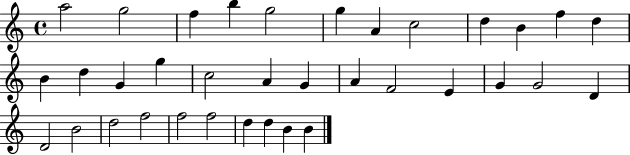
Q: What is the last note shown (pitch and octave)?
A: B4